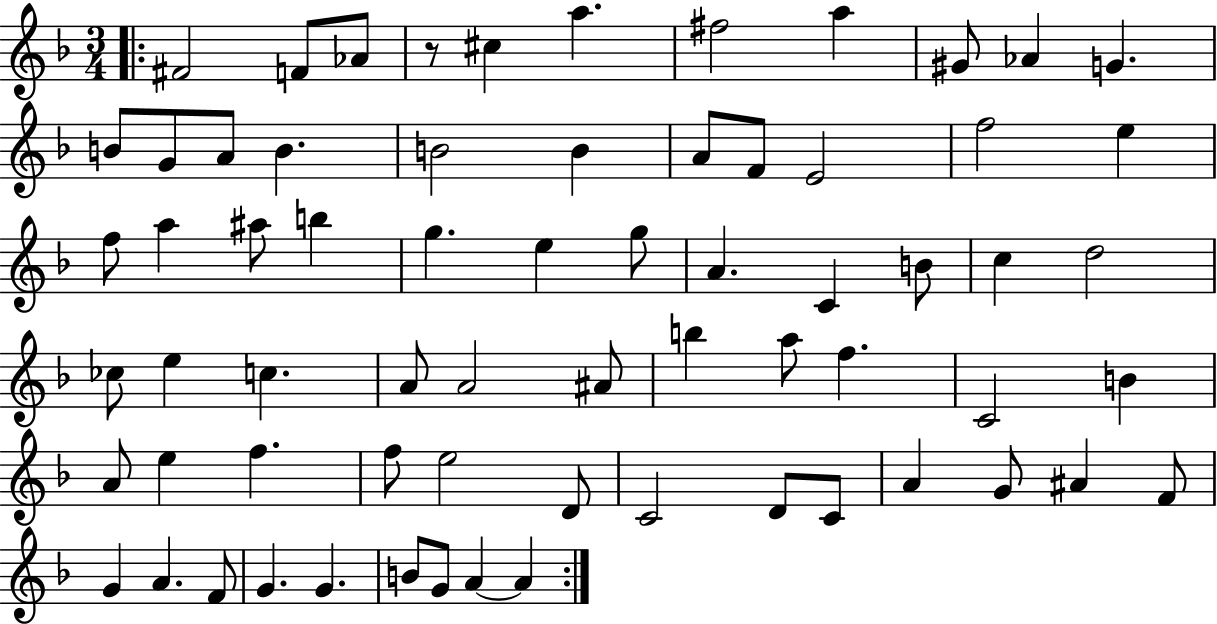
{
  \clef treble
  \numericTimeSignature
  \time 3/4
  \key f \major
  \repeat volta 2 { \bar ".|:" fis'2 f'8 aes'8 | r8 cis''4 a''4. | fis''2 a''4 | gis'8 aes'4 g'4. | \break b'8 g'8 a'8 b'4. | b'2 b'4 | a'8 f'8 e'2 | f''2 e''4 | \break f''8 a''4 ais''8 b''4 | g''4. e''4 g''8 | a'4. c'4 b'8 | c''4 d''2 | \break ces''8 e''4 c''4. | a'8 a'2 ais'8 | b''4 a''8 f''4. | c'2 b'4 | \break a'8 e''4 f''4. | f''8 e''2 d'8 | c'2 d'8 c'8 | a'4 g'8 ais'4 f'8 | \break g'4 a'4. f'8 | g'4. g'4. | b'8 g'8 a'4~ a'4 | }
}